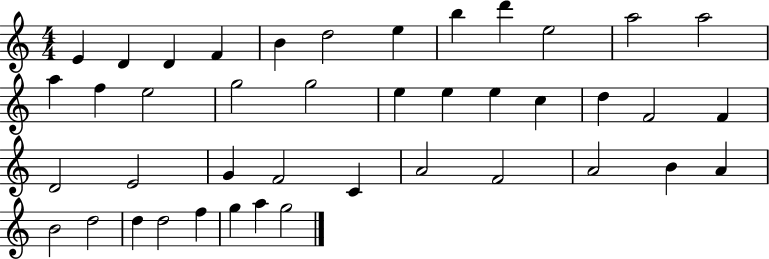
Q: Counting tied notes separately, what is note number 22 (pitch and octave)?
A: D5